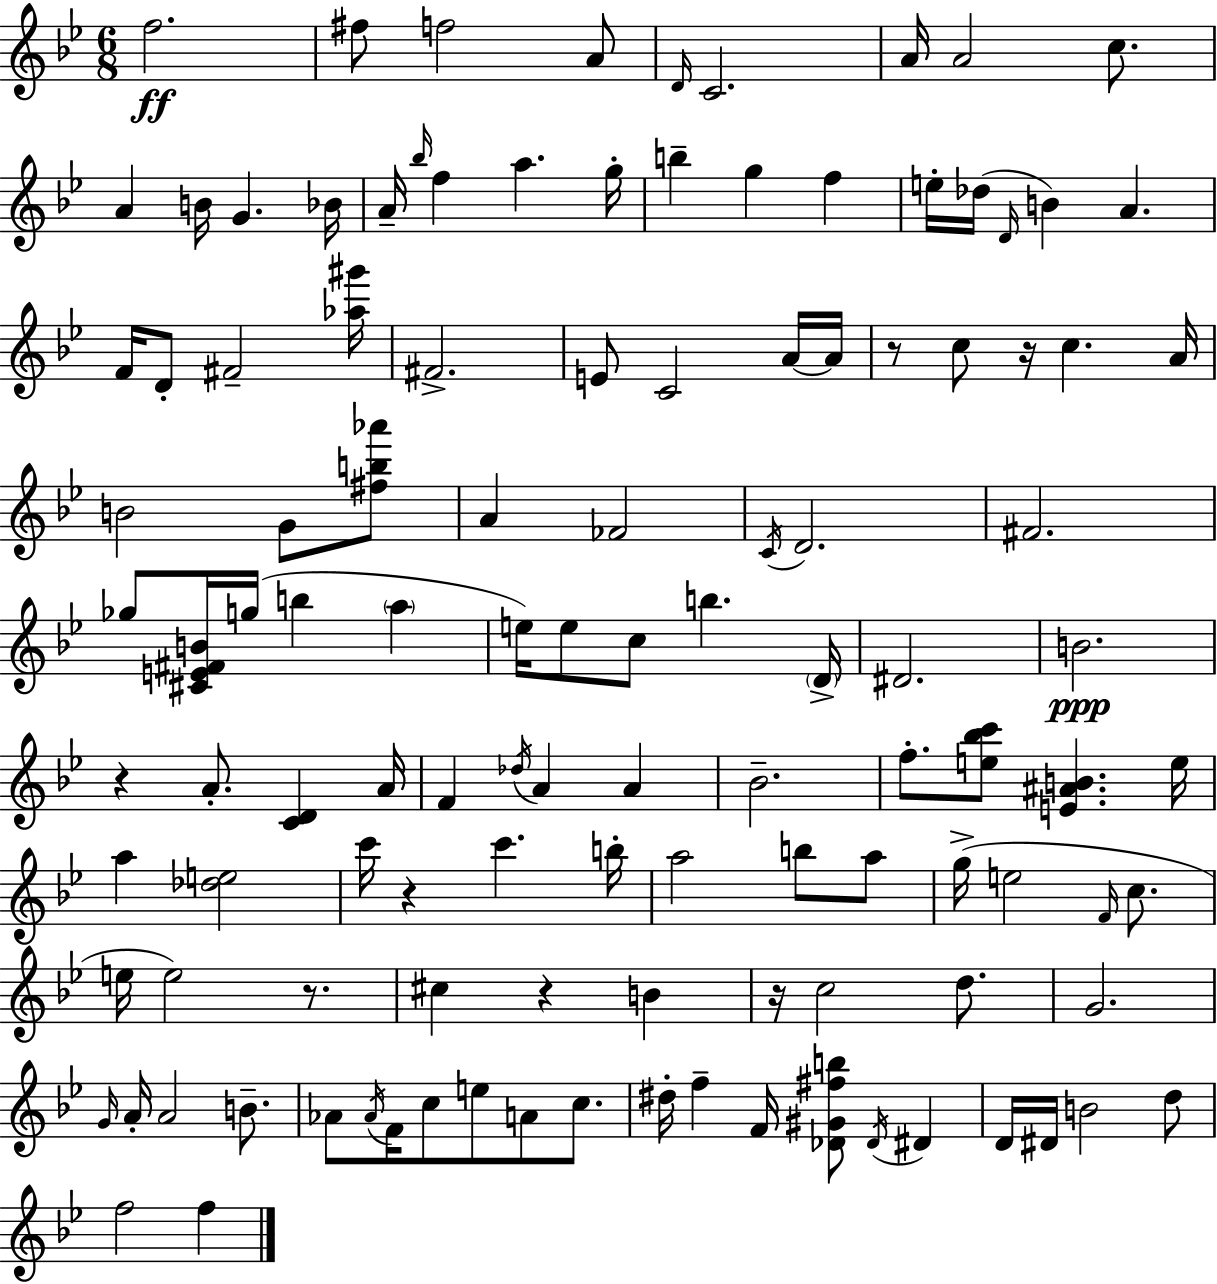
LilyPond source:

{
  \clef treble
  \numericTimeSignature
  \time 6/8
  \key g \minor
  f''2.\ff | fis''8 f''2 a'8 | \grace { d'16 } c'2. | a'16 a'2 c''8. | \break a'4 b'16 g'4. bes'16 | a'16-- \grace { bes''16 } f''4 a''4. g''16-. | b''4-- g''4 f''4 | e''16-. des''16( \grace { d'16 } b'4) a'4. | \break f'16 d'8-. fis'2-- <aes'' gis'''>16 | fis'2.-> | e'8 c'2 a'16~ a'16 | r8 c''8 r16 c''4. a'16 | \break b'2 g'8 <fis'' b'' aes'''>8 | a'4 fes'2 | \acciaccatura { c'16 } d'2. | fis'2. | \break ges''8 <cis' e' fis' b'>16 g''16( b''4 \parenthesize a''4 | e''16) e''8 c''8 b''4. \parenthesize d'16-> | dis'2. | b'2.\ppp | \break r4 a'8.-. <c' d'>4 a'16 | f'4 \acciaccatura { des''16 } a'4 a'4 | bes'2.-- | f''8.-. <e'' bes'' c'''>8 <e' ais' b'>4. e''16 | \break a''4 <des'' e''>2 | c'''16 r4 c'''4. b''16-. | a''2 b''8 a''8 | g''16->( e''2 \grace { f'16 } c''8. | \break e''16 e''2) r8. | cis''4 r4 b'4 | r16 c''2 d''8. | g'2. | \break \grace { g'16 } a'16-. a'2 b'8.-- | aes'8 \acciaccatura { aes'16 } f'16 c''8 e''8 a'8 c''8. | dis''16-. f''4-- f'16 <des' gis' fis'' b''>8 \acciaccatura { des'16 } dis'4 | d'16 dis'16 b'2 d''8 | \break f''2 f''4 | \bar "|."
}